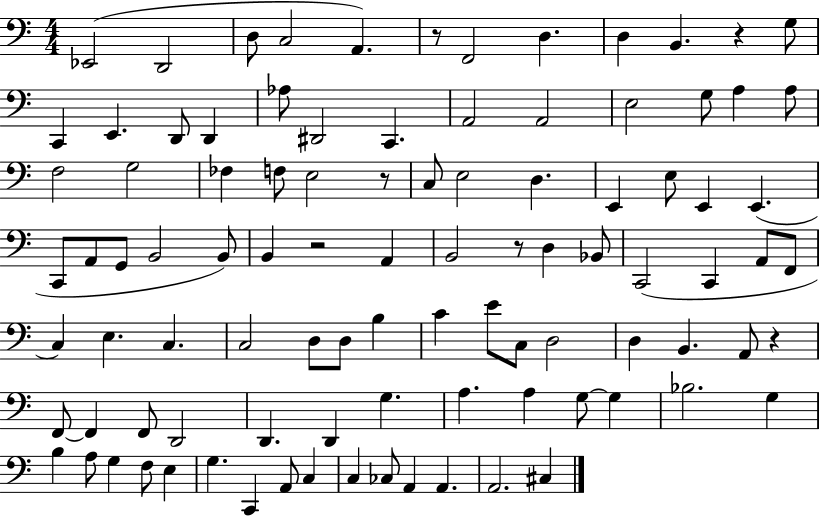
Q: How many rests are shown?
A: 6